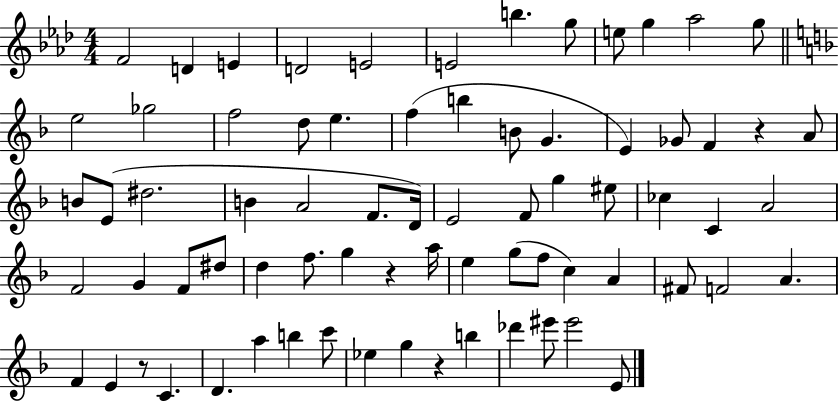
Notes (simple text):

F4/h D4/q E4/q D4/h E4/h E4/h B5/q. G5/e E5/e G5/q Ab5/h G5/e E5/h Gb5/h F5/h D5/e E5/q. F5/q B5/q B4/e G4/q. E4/q Gb4/e F4/q R/q A4/e B4/e E4/e D#5/h. B4/q A4/h F4/e. D4/s E4/h F4/e G5/q E#5/e Cb5/q C4/q A4/h F4/h G4/q F4/e D#5/e D5/q F5/e. G5/q R/q A5/s E5/q G5/e F5/e C5/q A4/q F#4/e F4/h A4/q. F4/q E4/q R/e C4/q. D4/q. A5/q B5/q C6/e Eb5/q G5/q R/q B5/q Db6/q E#6/e E#6/h E4/e